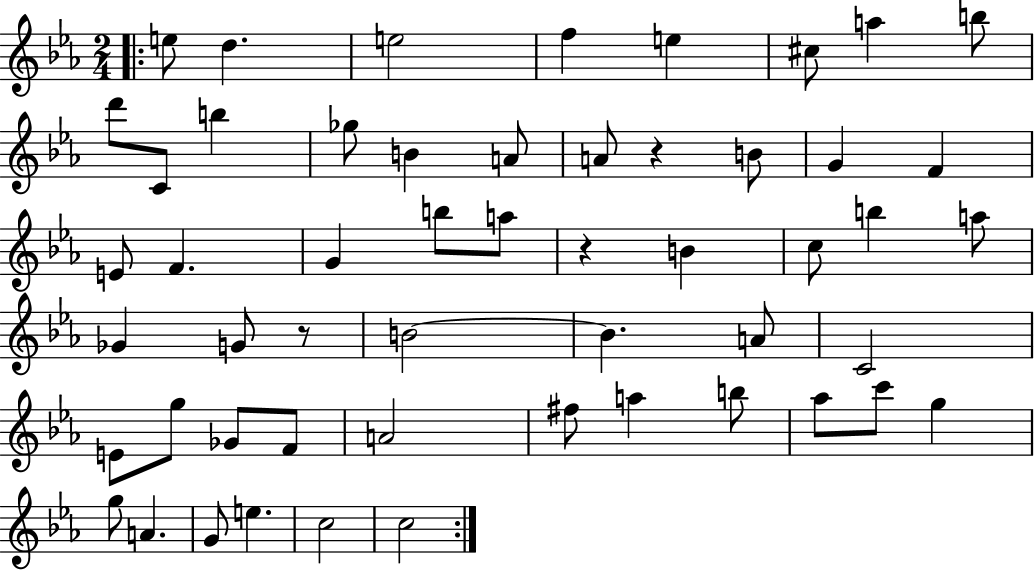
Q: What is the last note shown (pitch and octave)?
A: C5